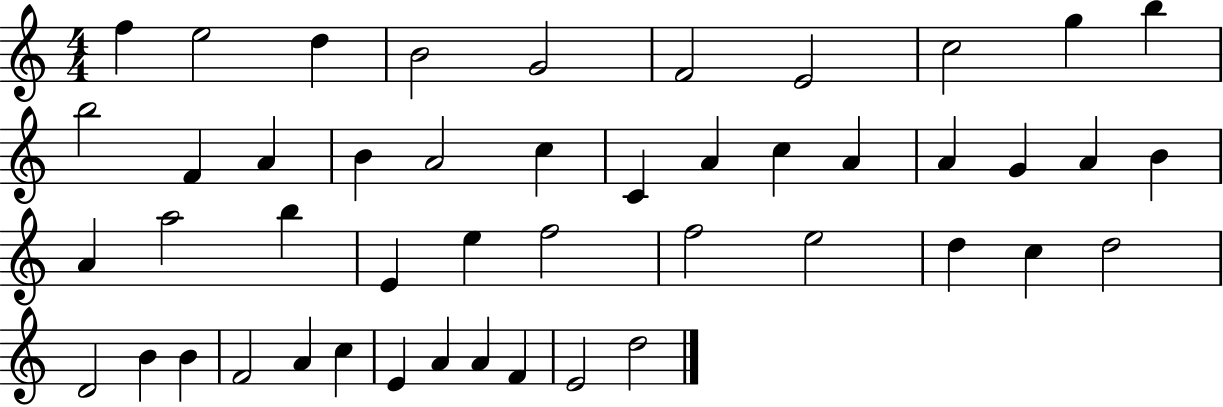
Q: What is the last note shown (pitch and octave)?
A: D5